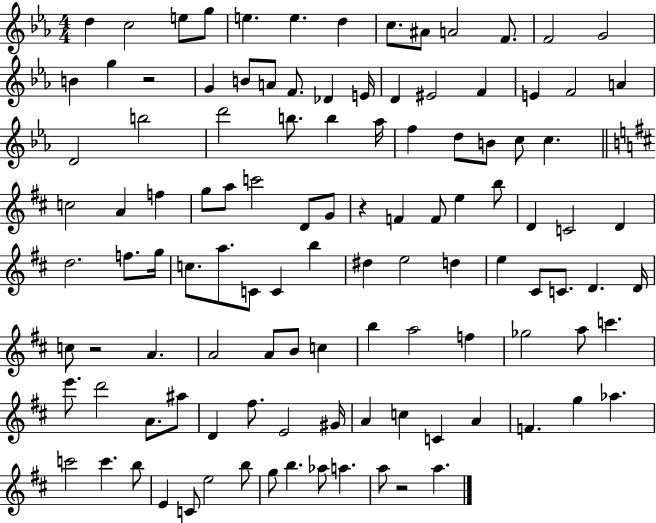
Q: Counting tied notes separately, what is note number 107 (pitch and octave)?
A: A5